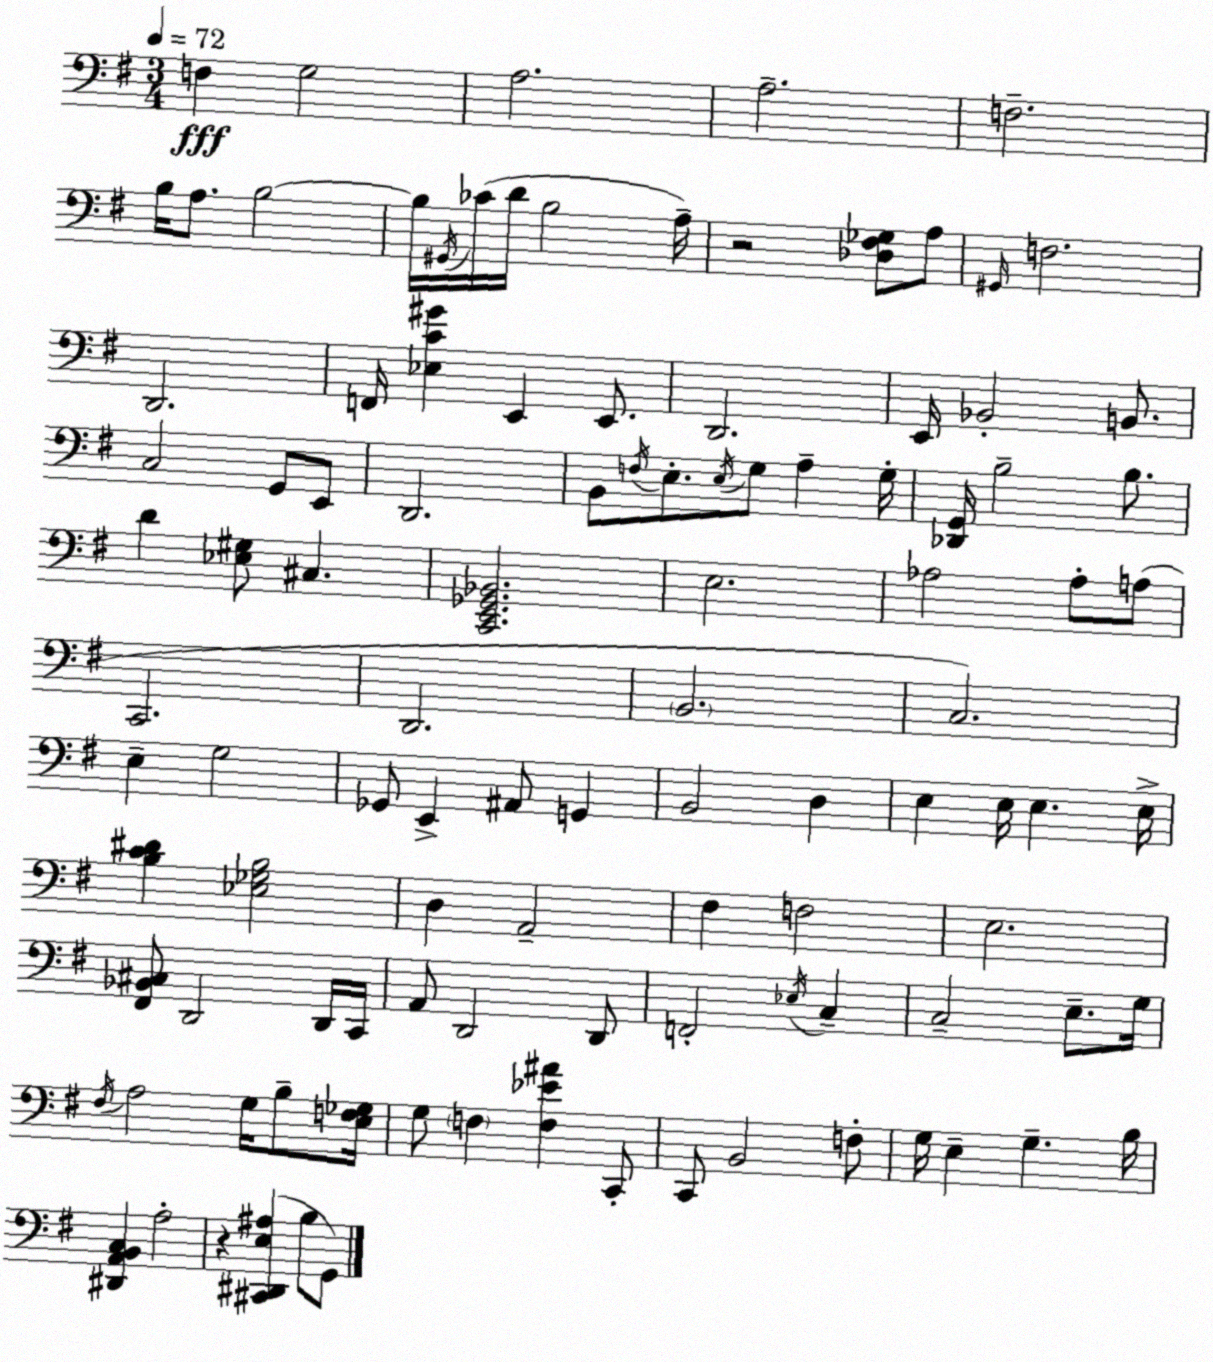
X:1
T:
M:3/4
L:1/8
Q:1/4=72
K:G clef=bass
!fff!=F,2 G,4 | A,6 | !tenuto!A,6 | !tenuto!=F,6 |
B,/2 A,3/2 B,4- | B,/2 {/^G,,/2} (_C/2 D/2 B,4 !tenuto!A,/2) | z4 [_D,F,_G,] A, | {^G,,/2} =F,6 |
D,,6 | =F,,/2 [_E,C^G]2 =E,,2 =E,,3/2 | D,,6 | E,,/2 ._B,,4 =B,,3/2 |
C,4 G,, E,, | D,,6 | B,, {/=F,/2} .E,3/2 {/E,/2} G, !tenuto!A,2 .G,/2 | [_D,,G,,]/2 !tenuto!B,4 B,3/2 |
D2 [_E,^G,] ^C,3 | [C,,E,,_G,,_B,,]6 | E,6 | _A,4 ._A, (=A, |
C,,6 | D,,6 | B,,6 | C,6) |
!tenuto!E,2 G,4 | _G,, !accent!E,,2 ^A,, =G,,2 | B,,4 D,2 | E,2 E,/2 E,3 !accent!E,/2 |
[B,C^D]2 [_E,_G,B,]4 | D,2 !tenuto!A,,4 | F,2 =F,4 | E,6 |
[F,,_B,,^C,] D,,4 D,,/2 =C,,/2 | A,, D,,4 D,, | .=F,,4 {/_E,/2} !tenuto!C,2 | !tenuto!C,4 !tenuto!E,3/2 G,/2 |
{/F,/2} A,4 G,/2 !tenuto!B, [E,=F,_G,]/2 | G, =F,2 [=F,_E^A]2 .C,, | C,, B,,4 .=F, | G,/2 !tenuto!E,2 !tenuto!G,3 B,/2 |
[^D,,A,,B,,C,]2 .A,4 | z2 ([^C,,^D,,E,^A,]2 B, G,,) |]